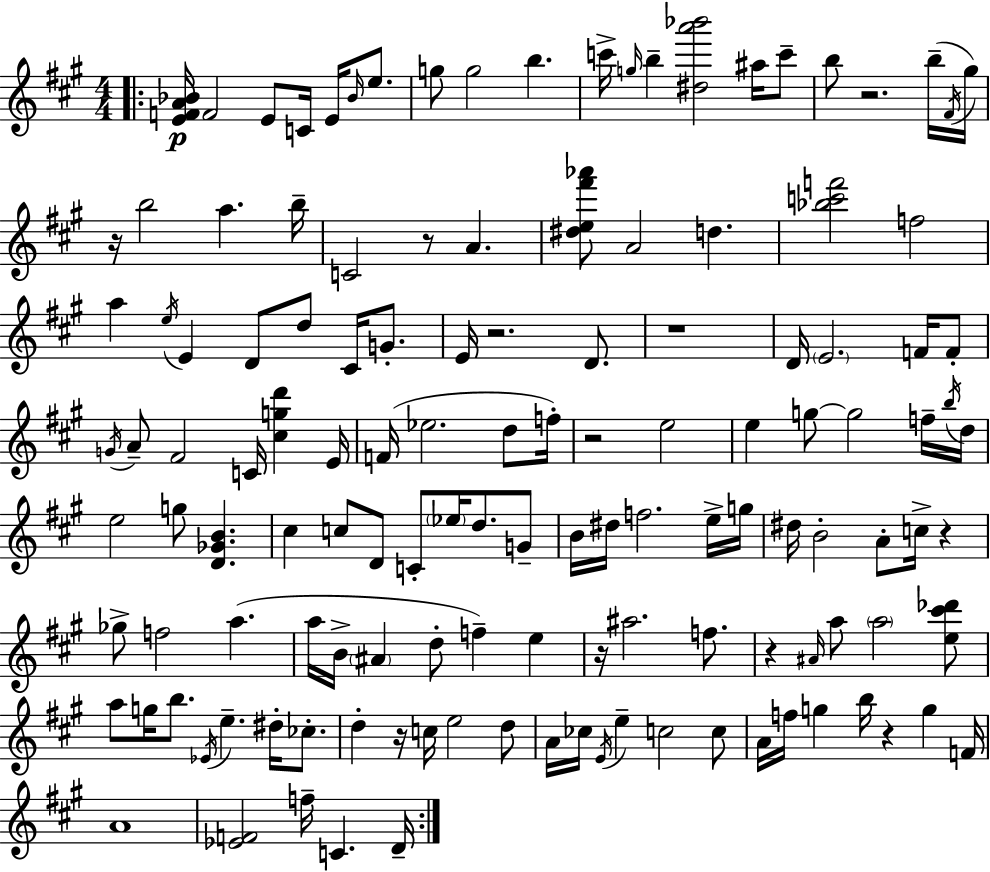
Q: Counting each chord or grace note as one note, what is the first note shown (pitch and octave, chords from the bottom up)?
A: [E4,F4,A4,Bb4]